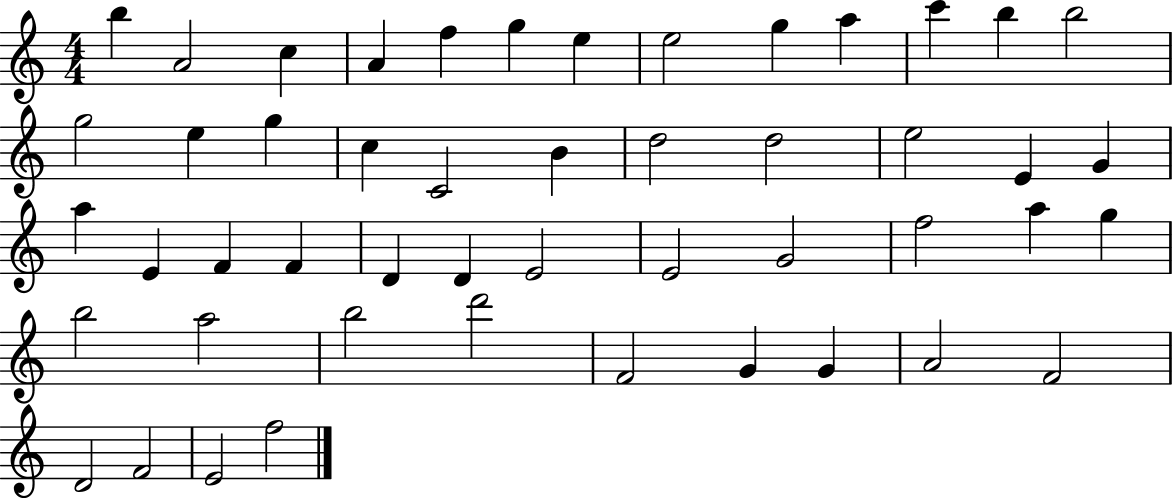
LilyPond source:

{
  \clef treble
  \numericTimeSignature
  \time 4/4
  \key c \major
  b''4 a'2 c''4 | a'4 f''4 g''4 e''4 | e''2 g''4 a''4 | c'''4 b''4 b''2 | \break g''2 e''4 g''4 | c''4 c'2 b'4 | d''2 d''2 | e''2 e'4 g'4 | \break a''4 e'4 f'4 f'4 | d'4 d'4 e'2 | e'2 g'2 | f''2 a''4 g''4 | \break b''2 a''2 | b''2 d'''2 | f'2 g'4 g'4 | a'2 f'2 | \break d'2 f'2 | e'2 f''2 | \bar "|."
}